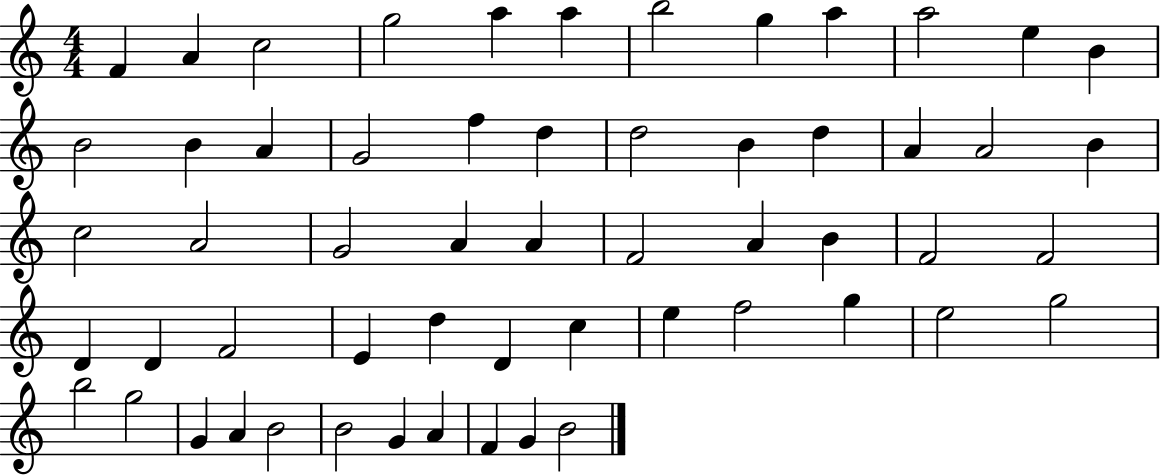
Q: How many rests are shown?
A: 0